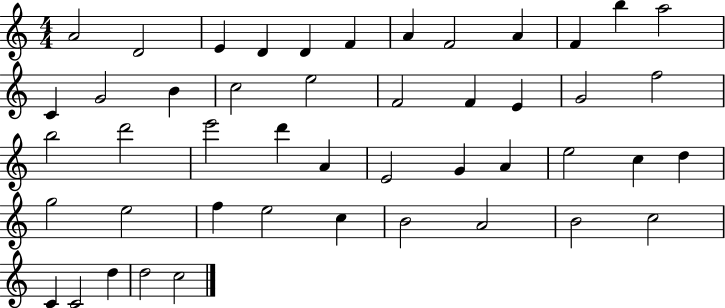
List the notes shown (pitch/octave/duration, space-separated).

A4/h D4/h E4/q D4/q D4/q F4/q A4/q F4/h A4/q F4/q B5/q A5/h C4/q G4/h B4/q C5/h E5/h F4/h F4/q E4/q G4/h F5/h B5/h D6/h E6/h D6/q A4/q E4/h G4/q A4/q E5/h C5/q D5/q G5/h E5/h F5/q E5/h C5/q B4/h A4/h B4/h C5/h C4/q C4/h D5/q D5/h C5/h